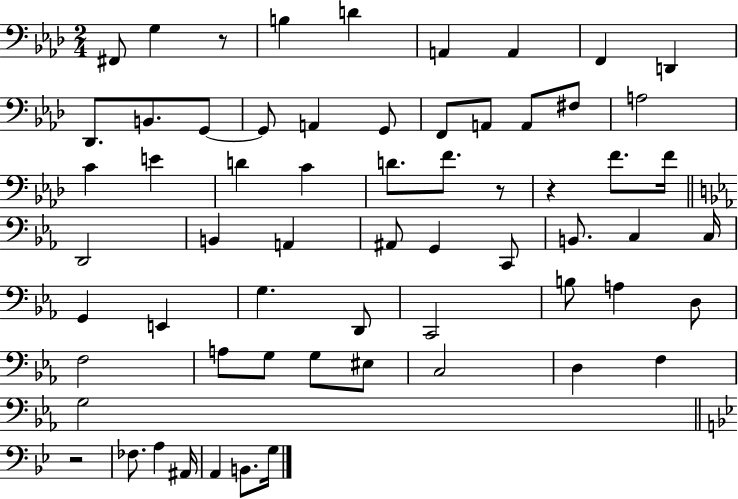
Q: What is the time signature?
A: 2/4